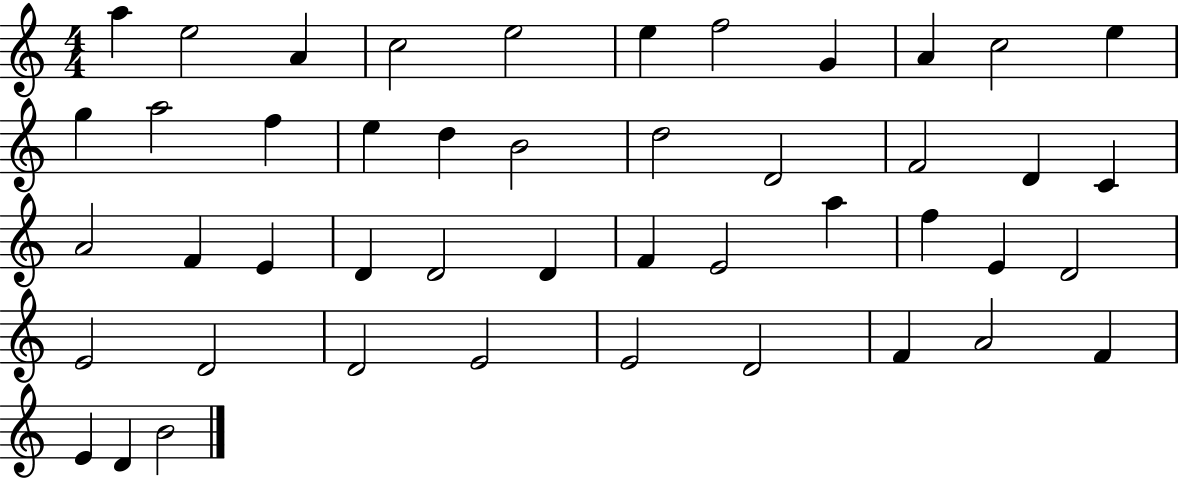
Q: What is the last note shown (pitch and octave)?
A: B4